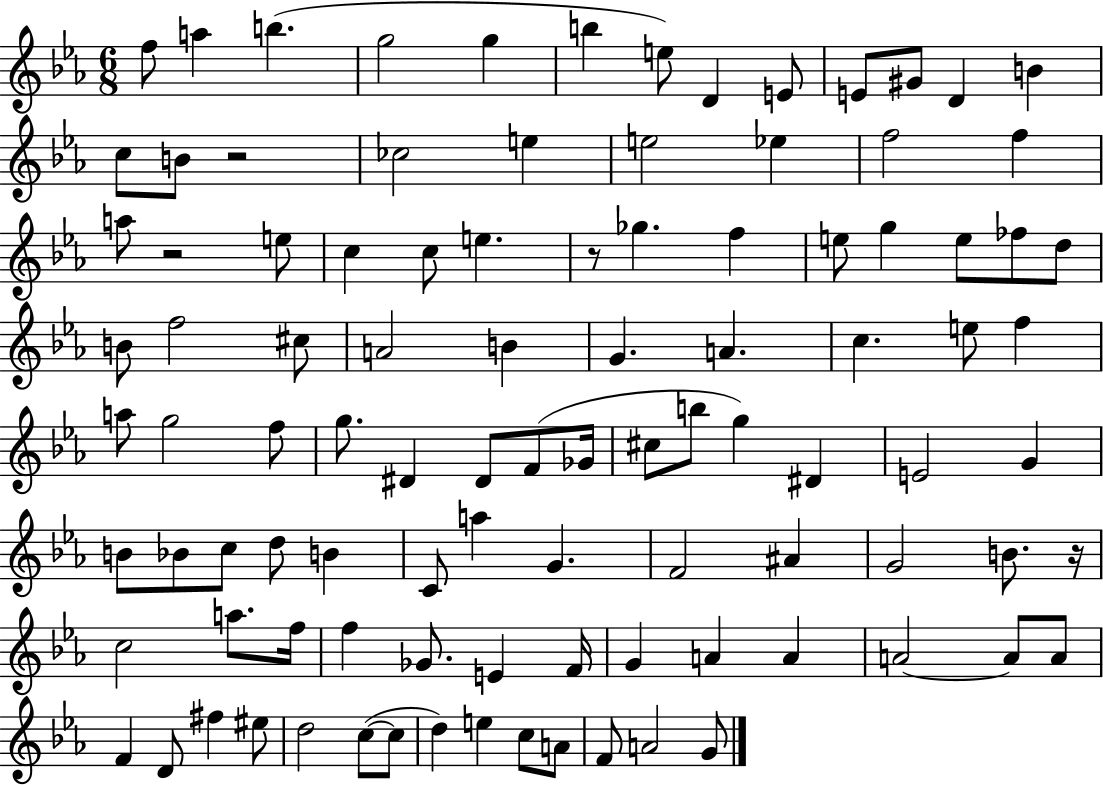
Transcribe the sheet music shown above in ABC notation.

X:1
T:
M:6/8
L:1/8
K:Eb
f =a2 (=b3 | g4 g2 | =b2 =e) D2 =E | =E ^G D2 =B2 |
c =B z4 | _c4 =e2 | =e4 _e2 | f4 f2 |
=a z4 =e | c2 c =e3 | z _g3 f2 | =e g2 =e _f d |
=B f4 ^c | =A4 =B2 | G3 =A3 | c3 =e f2 |
=a g4 f | g3/2 ^D2 ^D (F _G/2 | ^c =b g2) ^D2 | =E4 G2 |
=B _B c d =B2 | C =a2 G3 | F4 ^A2 | G4 =B3/2 z/2 |
c4 =a3/2 f/2 | f2 _G3/2 =E2 F/2 | G2 =A2 =A2 | =A4- =A =A |
F2 D ^f2 ^e | d4 (c- c | d2) =e2 c =A | F =A4 G |]